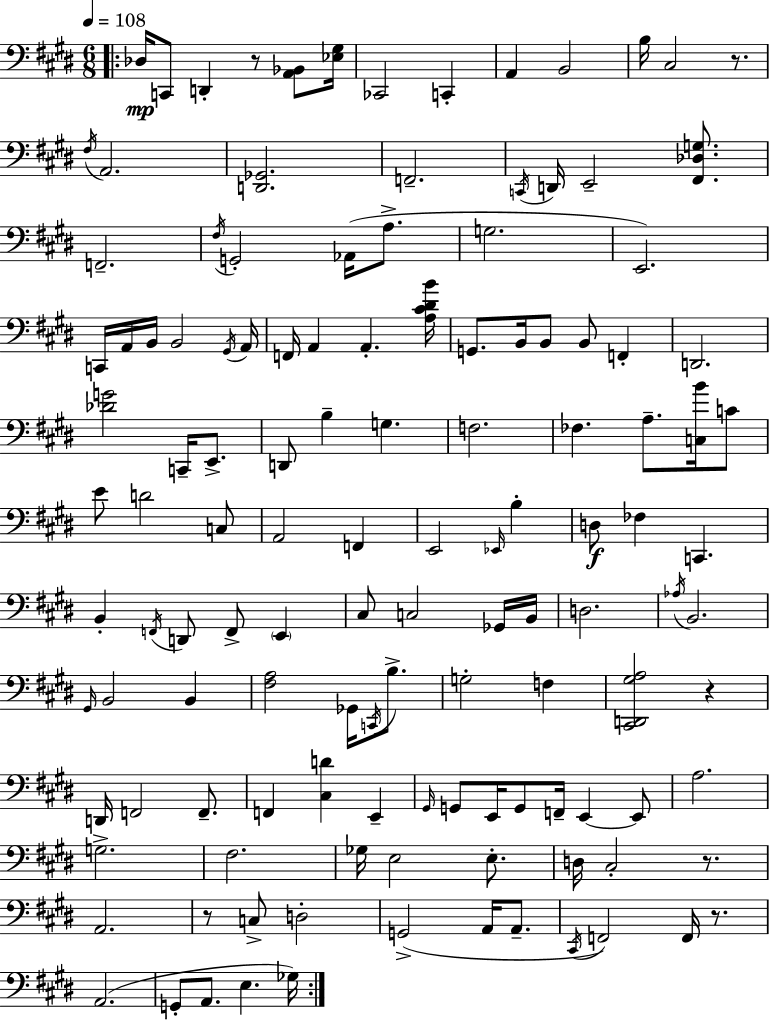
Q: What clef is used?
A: bass